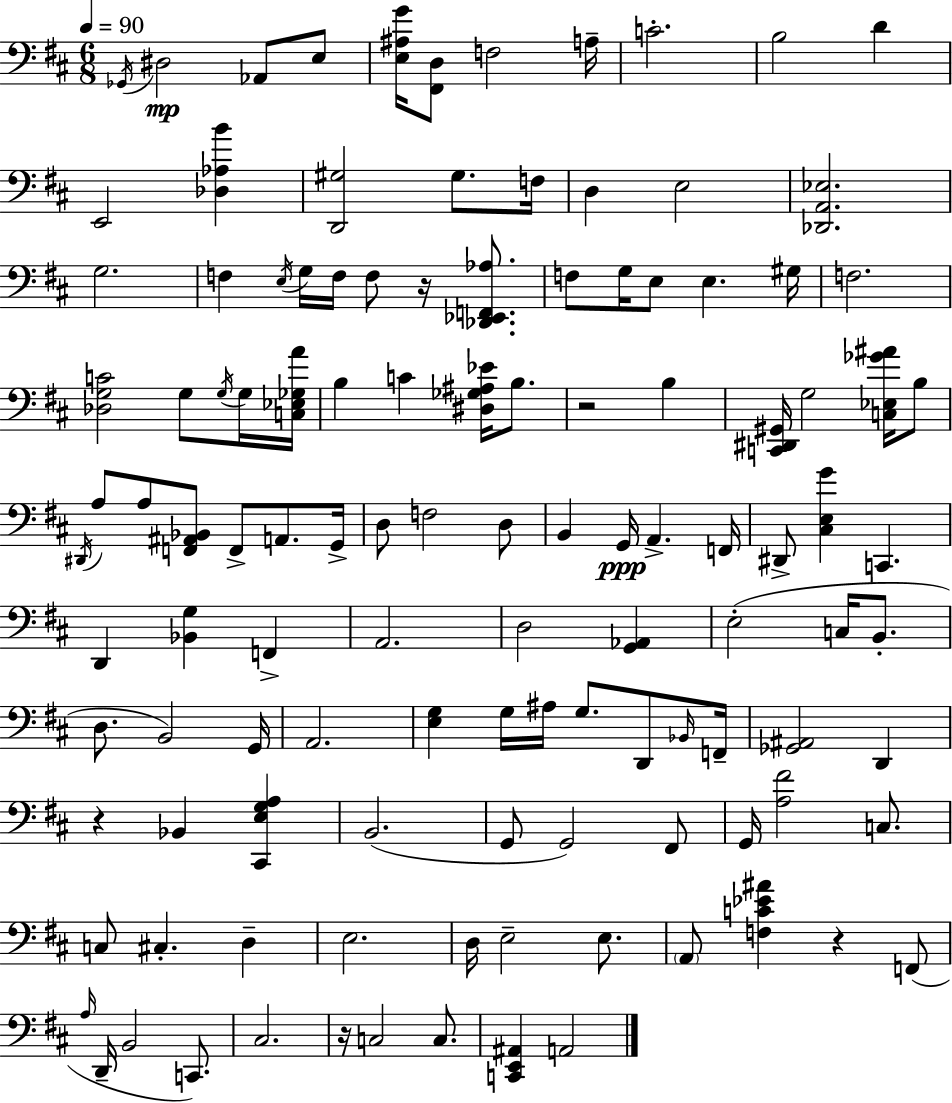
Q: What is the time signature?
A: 6/8